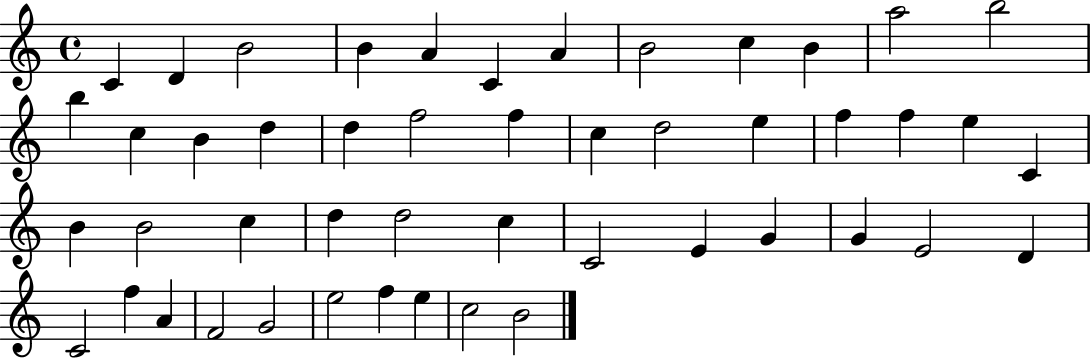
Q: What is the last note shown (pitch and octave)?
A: B4